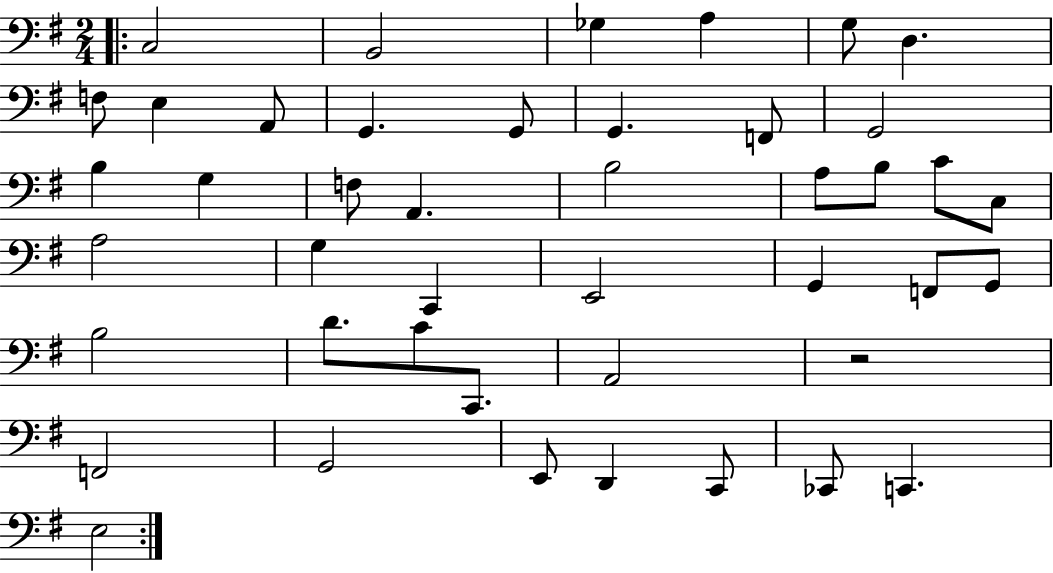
{
  \clef bass
  \numericTimeSignature
  \time 2/4
  \key g \major
  \repeat volta 2 { \bar ".|:" c2 | b,2 | ges4 a4 | g8 d4. | \break f8 e4 a,8 | g,4. g,8 | g,4. f,8 | g,2 | \break b4 g4 | f8 a,4. | b2 | a8 b8 c'8 c8 | \break a2 | g4 c,4 | e,2 | g,4 f,8 g,8 | \break b2 | d'8. c'8 c,8. | a,2 | r2 | \break f,2 | g,2 | e,8 d,4 c,8 | ces,8 c,4. | \break e2 | }
}